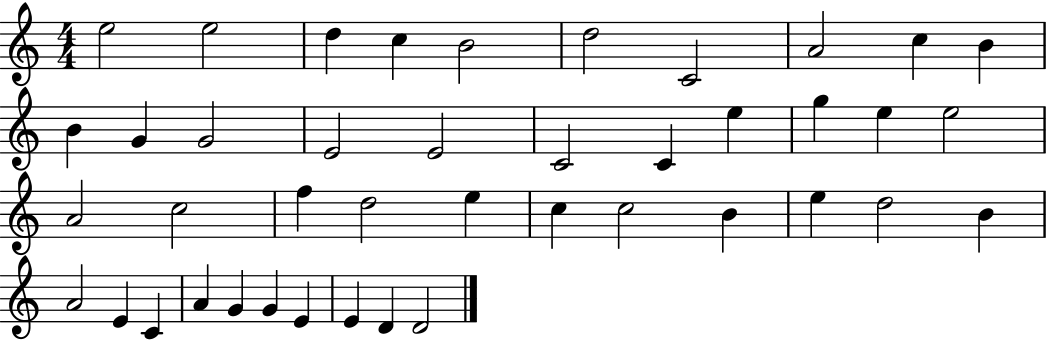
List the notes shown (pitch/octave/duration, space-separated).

E5/h E5/h D5/q C5/q B4/h D5/h C4/h A4/h C5/q B4/q B4/q G4/q G4/h E4/h E4/h C4/h C4/q E5/q G5/q E5/q E5/h A4/h C5/h F5/q D5/h E5/q C5/q C5/h B4/q E5/q D5/h B4/q A4/h E4/q C4/q A4/q G4/q G4/q E4/q E4/q D4/q D4/h